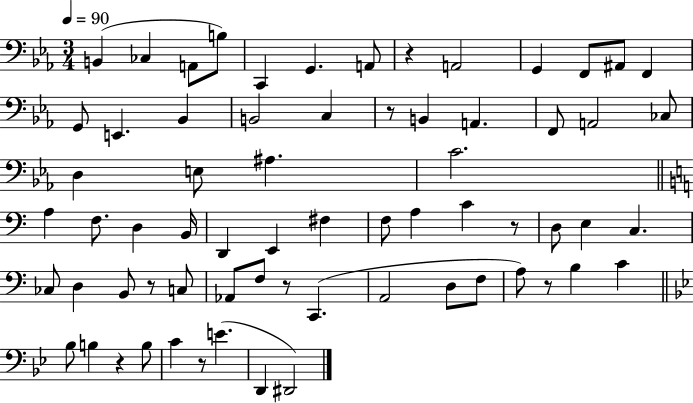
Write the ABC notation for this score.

X:1
T:
M:3/4
L:1/8
Q:1/4=90
K:Eb clef=bass
(=B,,2 _C,2 =A,, =B,) | C,,2 G,,3 =A,, | z2 =A,,4 | G,,2 F,, ^A,, F,,2 |
G,, =E,,3 B,,2 | =B,,4 C,2 | z =B,,2 =A,,3 | F,, =A,,4 _C, |
D,2 =E, ^A,3 | C6 ||
K:C clef=bass
A,2 F,3/2 D,2 B,,/2 | D,,2 E,,2 ^F,2 | F, A,2 C2 z | D, E,2 C,3 |
_C, D,2 B,, z =C, | _A,, F, z (C,,3 | A,,4 D, F, | A,) z B,2 C2 ||
K:Bb clef=bass
B, =B,2 z2 =B, | C2 z (=E3 | D,,2 ^D,,4) |]